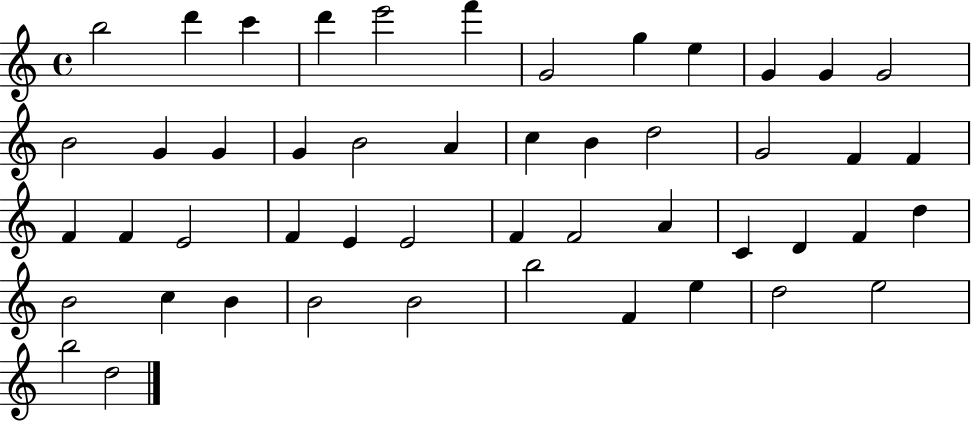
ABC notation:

X:1
T:
M:C
L:1/8
K:C
b4 d'2 c'2 | d'2 e'4 f'2 | G4 g2 e2 | G2 G2 G4 |
B4 G2 G2 | G2 B4 A2 | c2 B2 d4 | G4 F2 F2 |
F2 F2 E4 | F2 E2 E4 | F2 F4 A2 | C2 D2 F2 d2 |
B4 c2 B2 | B4 B4 | b4 F2 e2 | d4 e4 |
b4 d4 |]